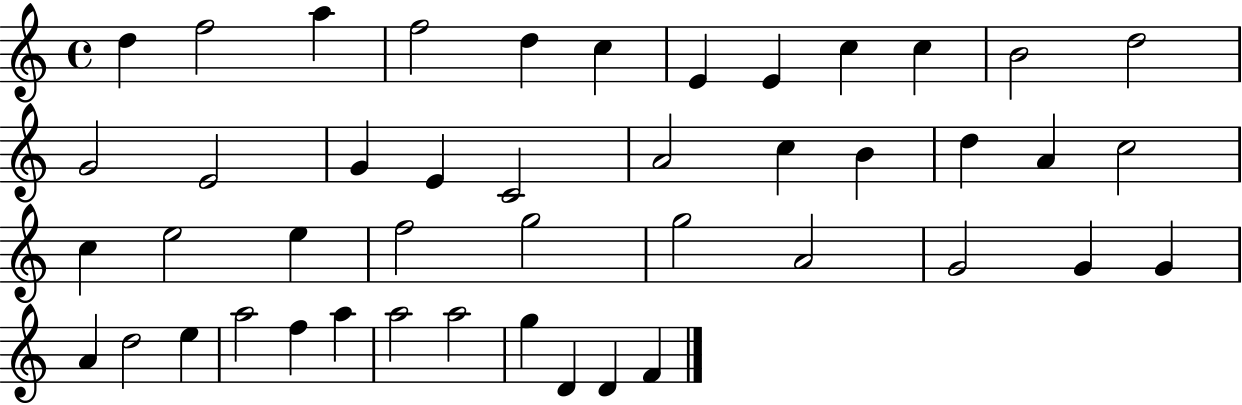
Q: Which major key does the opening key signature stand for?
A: C major